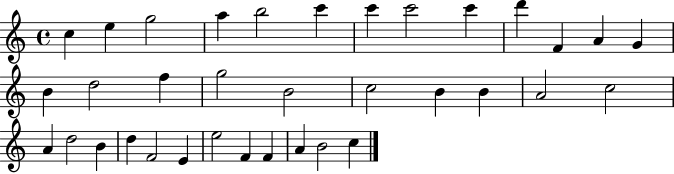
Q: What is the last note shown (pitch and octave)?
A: C5